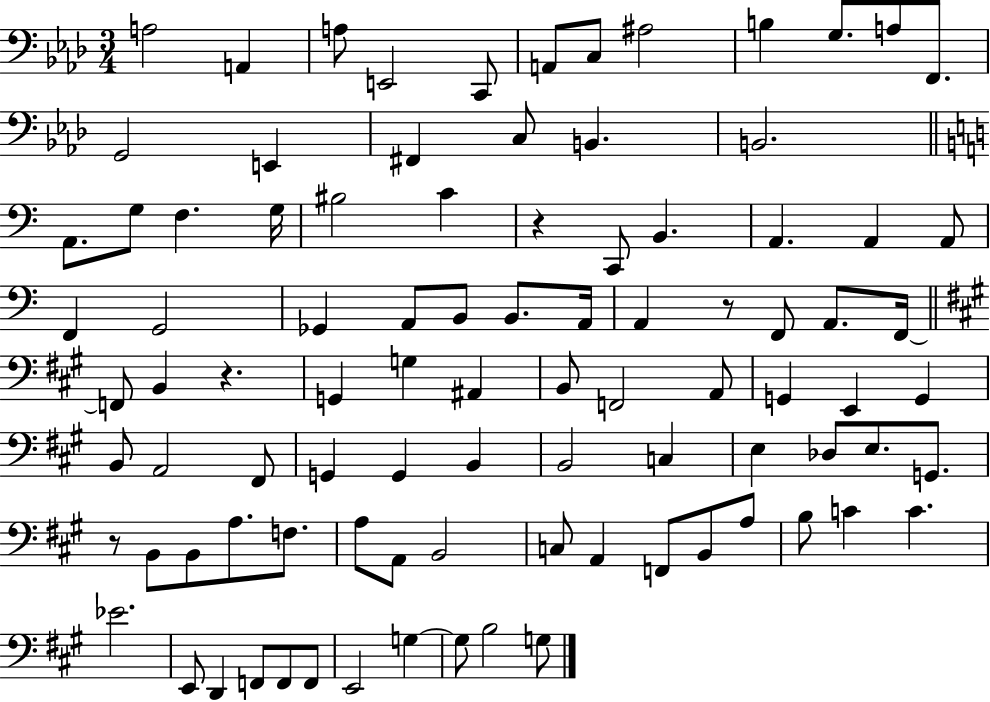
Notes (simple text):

A3/h A2/q A3/e E2/h C2/e A2/e C3/e A#3/h B3/q G3/e. A3/e F2/e. G2/h E2/q F#2/q C3/e B2/q. B2/h. A2/e. G3/e F3/q. G3/s B#3/h C4/q R/q C2/e B2/q. A2/q. A2/q A2/e F2/q G2/h Gb2/q A2/e B2/e B2/e. A2/s A2/q R/e F2/e A2/e. F2/s F2/e B2/q R/q. G2/q G3/q A#2/q B2/e F2/h A2/e G2/q E2/q G2/q B2/e A2/h F#2/e G2/q G2/q B2/q B2/h C3/q E3/q Db3/e E3/e. G2/e. R/e B2/e B2/e A3/e. F3/e. A3/e A2/e B2/h C3/e A2/q F2/e B2/e A3/e B3/e C4/q C4/q. Eb4/h. E2/e D2/q F2/e F2/e F2/e E2/h G3/q G3/e B3/h G3/e